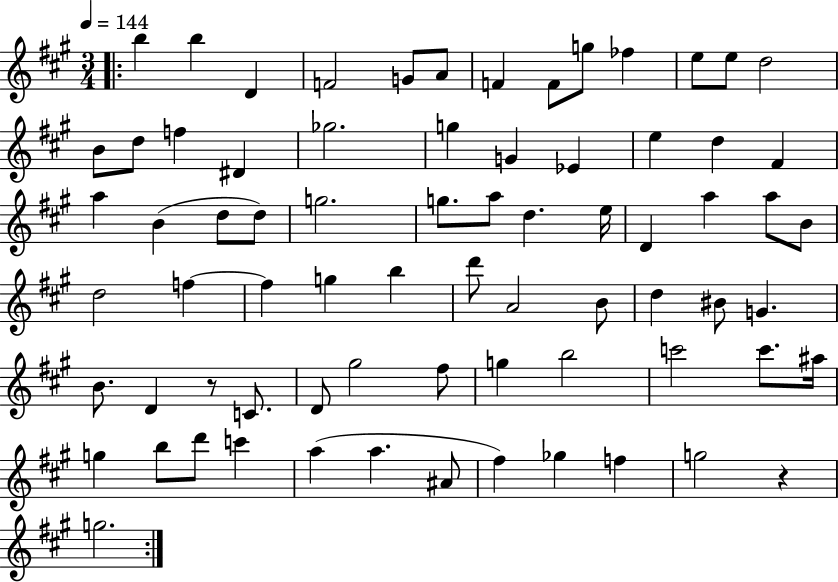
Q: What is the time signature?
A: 3/4